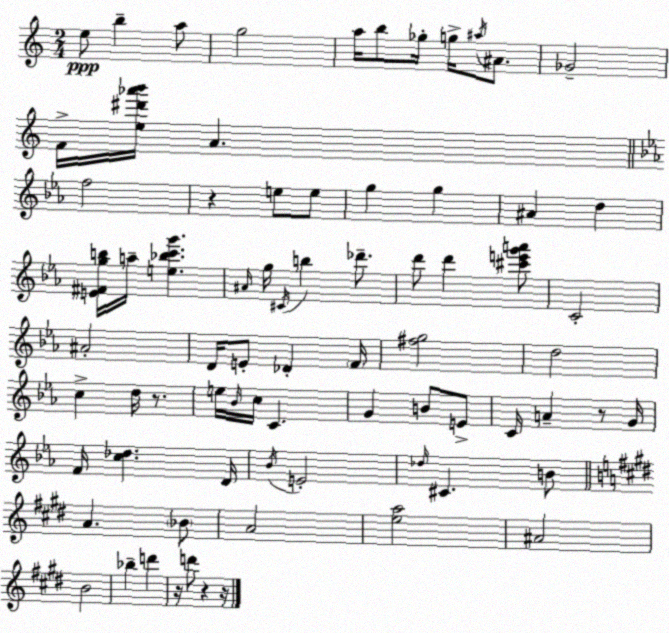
X:1
T:
M:2/4
L:1/8
K:C
!ppp!e !tenuto!b2 a | g4 | a/2 b ._g/2 !accent!=g/2 {/^a/2} ^A3/2 | !tenuto!_G4 |
!accent!F/2 [e^d'_a'b']/2 =A3 ||
K:Eb
f4 | z2 =e =e | g2 g2 | ^A2 d2 |
[=E^Fg=b]/2 !tenuto!=a/2 [=e_bc'g']3 | {^A/2} g/2 {/^C/2} =b2 !tenuto!_d'3/2 | d' d'2 [^c'=e'g'=a'] | .C4 |
.^A4 | D/2 .=E ._D2 F/2 | [^fg]4 | d4 |
!accent!c2 d/2 z3/2 | =e/2 {B/2} c/2 C3 | G2 =B !accent!=E | C/2 !tenuto!=A2 z G/2 |
F/2 [c_d]3 =D/2 | {/B/2} .=E4 | {_d/2} ^C3 =B ||
K:E
A3 _B | A4 | [ea]4 | ^A4 |
B4 | !tenuto!_b2 =d'2 | z/2 =d' z2 z/2 |]